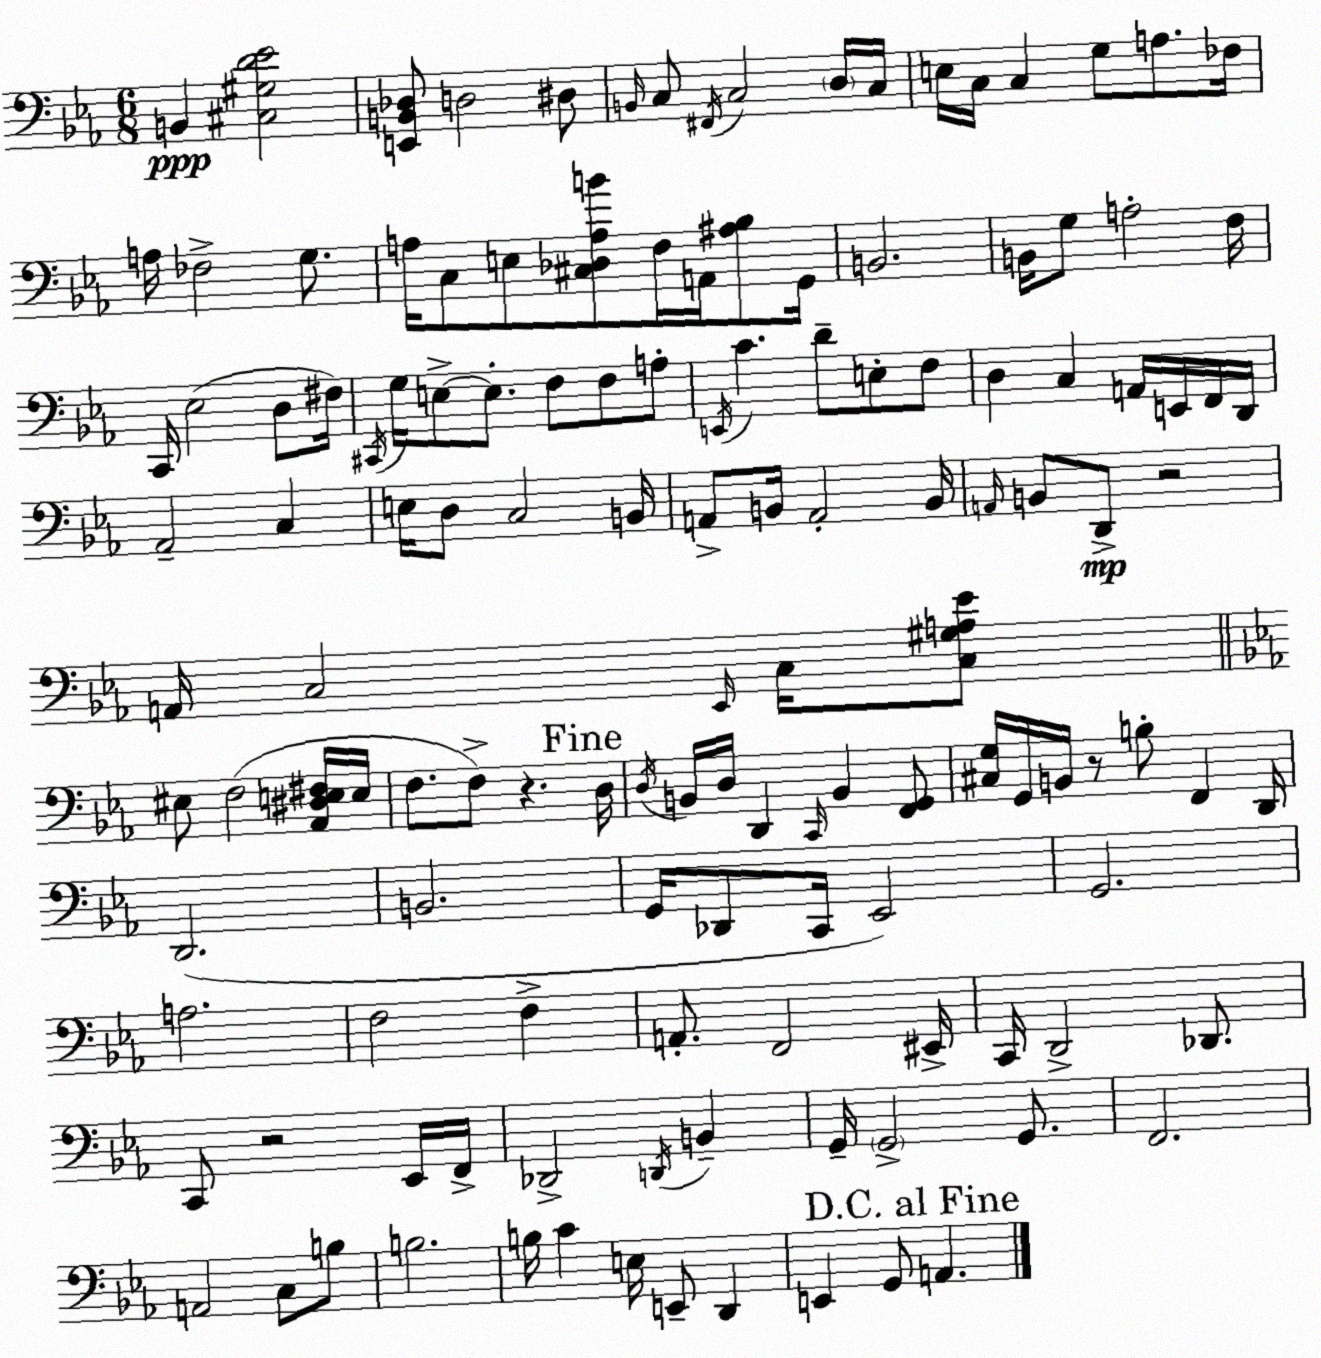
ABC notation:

X:1
T:
M:6/8
L:1/8
K:Cm clef=bass
!ppp!=B,,2 [^C,^G,DE]4 | [=E,,=B,,_D,] =D,4 ^D, | {=B,,/2} C, {/^F,,/2} C,4 D,/2 C,/2 | =E,/2 C,/2 C,2 G, =A,3/2 _F,/2 |
=A,/2 !accent!_F,4 G,3/2 | =A,/2 C, =E, [^C,_D,=A,=B] F,/2 =A,,/2 [^A,_B,] G,,/2 | =B,,6 | =B,,/2 G, .=A,4 F,/2 |
C,,/2 (E,4 D, ^F,/2) | {/^C,,/2} G,/2 !accent!=E,- .=E,3/2 F, F, .=A, | {/=E,,/2} C3 !tenuto!D .=E, F, | D,2 C,2 =A,,/2 =E,,/2 F,,/2 D,,/2 |
!tenuto!A,,4 C,2 | =E,/2 D, C,4 =B,,/2 | !accent!=A,, =B,,/2 .=A,,4 =B,,/2 | {=A,,/2} =B,, !mp!!accent!D,, z4 |
=A,,/2 C,4 {E,,/2} C,/2 [C,^G,=A,E] ||
K:Cm clef=bass
^E, (F,4 [A,,^D,=E,^F,]/2 =E,/2 | F,3/2 !accent!F,) z3 D,/2 "^Fine"| {/D,/2} =B,,/2 D,/2 D,,2 {C,,/2} =B,,2 [F,,G,,] | [^C,G,]/2 G,,/2 =B,,/2 z .=B, F,,2 D,,/2 |
(D,,6 | =B,,6 | G,,/2 _D,, C,,/2 E,,4) | G,,6 |
=A,6 | F,4 !accent!F,2 | .=A,,3/2 F,,4 !accent!^E,,/2 | C,,/2 !accent!D,,4 _D,,3/2 |
C,, z4 E,,/2 !accent!F,,/2 | !accent!_D,,4 {/=D,,/2} !tenuto!=B,,2 | !tenuto!G,,/2 !accent!G,,4 G,,3/2 | F,,6 |
=A,,4 C, =B, | =B,6 | =B,/2 C2 =E,/2 !tenuto!=E,, D,,2 | =E,,2 G,, =A,,3 "^D.C. al Fine"|]